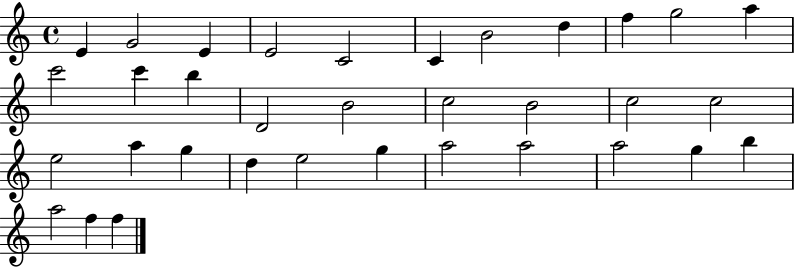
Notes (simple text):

E4/q G4/h E4/q E4/h C4/h C4/q B4/h D5/q F5/q G5/h A5/q C6/h C6/q B5/q D4/h B4/h C5/h B4/h C5/h C5/h E5/h A5/q G5/q D5/q E5/h G5/q A5/h A5/h A5/h G5/q B5/q A5/h F5/q F5/q